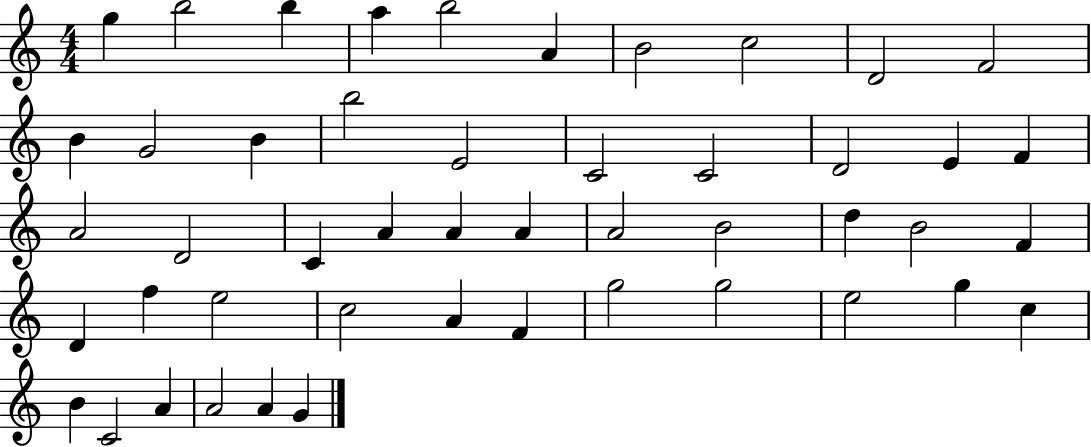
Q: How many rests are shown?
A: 0